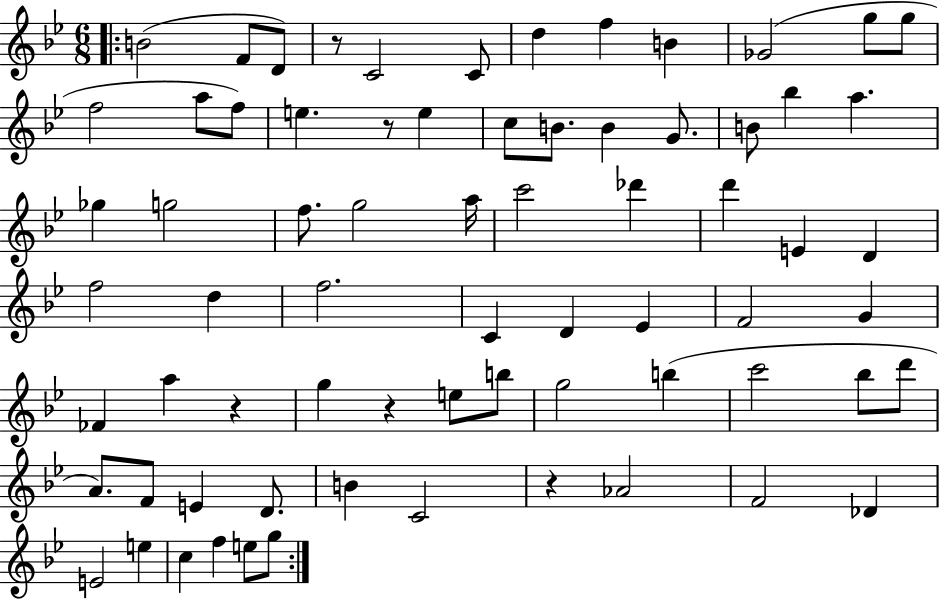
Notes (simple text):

B4/h F4/e D4/e R/e C4/h C4/e D5/q F5/q B4/q Gb4/h G5/e G5/e F5/h A5/e F5/e E5/q. R/e E5/q C5/e B4/e. B4/q G4/e. B4/e Bb5/q A5/q. Gb5/q G5/h F5/e. G5/h A5/s C6/h Db6/q D6/q E4/q D4/q F5/h D5/q F5/h. C4/q D4/q Eb4/q F4/h G4/q Fb4/q A5/q R/q G5/q R/q E5/e B5/e G5/h B5/q C6/h Bb5/e D6/e A4/e. F4/e E4/q D4/e. B4/q C4/h R/q Ab4/h F4/h Db4/q E4/h E5/q C5/q F5/q E5/e G5/e